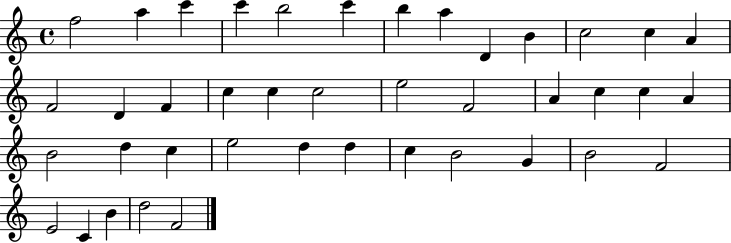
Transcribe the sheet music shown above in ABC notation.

X:1
T:
M:C
L:1/8
K:C
f4 a2 c'2 | c'2 b4 c'2 | b2 a2 D2 B2 | c4 c2 A2 |
F4 D2 F2 | c2 c2 c4 | e4 F4 | A2 c2 c2 A2 |
B4 d2 c2 | e4 d2 d2 | c2 B4 G2 | B4 F4 |
E4 C2 B2 | d4 F4 |]